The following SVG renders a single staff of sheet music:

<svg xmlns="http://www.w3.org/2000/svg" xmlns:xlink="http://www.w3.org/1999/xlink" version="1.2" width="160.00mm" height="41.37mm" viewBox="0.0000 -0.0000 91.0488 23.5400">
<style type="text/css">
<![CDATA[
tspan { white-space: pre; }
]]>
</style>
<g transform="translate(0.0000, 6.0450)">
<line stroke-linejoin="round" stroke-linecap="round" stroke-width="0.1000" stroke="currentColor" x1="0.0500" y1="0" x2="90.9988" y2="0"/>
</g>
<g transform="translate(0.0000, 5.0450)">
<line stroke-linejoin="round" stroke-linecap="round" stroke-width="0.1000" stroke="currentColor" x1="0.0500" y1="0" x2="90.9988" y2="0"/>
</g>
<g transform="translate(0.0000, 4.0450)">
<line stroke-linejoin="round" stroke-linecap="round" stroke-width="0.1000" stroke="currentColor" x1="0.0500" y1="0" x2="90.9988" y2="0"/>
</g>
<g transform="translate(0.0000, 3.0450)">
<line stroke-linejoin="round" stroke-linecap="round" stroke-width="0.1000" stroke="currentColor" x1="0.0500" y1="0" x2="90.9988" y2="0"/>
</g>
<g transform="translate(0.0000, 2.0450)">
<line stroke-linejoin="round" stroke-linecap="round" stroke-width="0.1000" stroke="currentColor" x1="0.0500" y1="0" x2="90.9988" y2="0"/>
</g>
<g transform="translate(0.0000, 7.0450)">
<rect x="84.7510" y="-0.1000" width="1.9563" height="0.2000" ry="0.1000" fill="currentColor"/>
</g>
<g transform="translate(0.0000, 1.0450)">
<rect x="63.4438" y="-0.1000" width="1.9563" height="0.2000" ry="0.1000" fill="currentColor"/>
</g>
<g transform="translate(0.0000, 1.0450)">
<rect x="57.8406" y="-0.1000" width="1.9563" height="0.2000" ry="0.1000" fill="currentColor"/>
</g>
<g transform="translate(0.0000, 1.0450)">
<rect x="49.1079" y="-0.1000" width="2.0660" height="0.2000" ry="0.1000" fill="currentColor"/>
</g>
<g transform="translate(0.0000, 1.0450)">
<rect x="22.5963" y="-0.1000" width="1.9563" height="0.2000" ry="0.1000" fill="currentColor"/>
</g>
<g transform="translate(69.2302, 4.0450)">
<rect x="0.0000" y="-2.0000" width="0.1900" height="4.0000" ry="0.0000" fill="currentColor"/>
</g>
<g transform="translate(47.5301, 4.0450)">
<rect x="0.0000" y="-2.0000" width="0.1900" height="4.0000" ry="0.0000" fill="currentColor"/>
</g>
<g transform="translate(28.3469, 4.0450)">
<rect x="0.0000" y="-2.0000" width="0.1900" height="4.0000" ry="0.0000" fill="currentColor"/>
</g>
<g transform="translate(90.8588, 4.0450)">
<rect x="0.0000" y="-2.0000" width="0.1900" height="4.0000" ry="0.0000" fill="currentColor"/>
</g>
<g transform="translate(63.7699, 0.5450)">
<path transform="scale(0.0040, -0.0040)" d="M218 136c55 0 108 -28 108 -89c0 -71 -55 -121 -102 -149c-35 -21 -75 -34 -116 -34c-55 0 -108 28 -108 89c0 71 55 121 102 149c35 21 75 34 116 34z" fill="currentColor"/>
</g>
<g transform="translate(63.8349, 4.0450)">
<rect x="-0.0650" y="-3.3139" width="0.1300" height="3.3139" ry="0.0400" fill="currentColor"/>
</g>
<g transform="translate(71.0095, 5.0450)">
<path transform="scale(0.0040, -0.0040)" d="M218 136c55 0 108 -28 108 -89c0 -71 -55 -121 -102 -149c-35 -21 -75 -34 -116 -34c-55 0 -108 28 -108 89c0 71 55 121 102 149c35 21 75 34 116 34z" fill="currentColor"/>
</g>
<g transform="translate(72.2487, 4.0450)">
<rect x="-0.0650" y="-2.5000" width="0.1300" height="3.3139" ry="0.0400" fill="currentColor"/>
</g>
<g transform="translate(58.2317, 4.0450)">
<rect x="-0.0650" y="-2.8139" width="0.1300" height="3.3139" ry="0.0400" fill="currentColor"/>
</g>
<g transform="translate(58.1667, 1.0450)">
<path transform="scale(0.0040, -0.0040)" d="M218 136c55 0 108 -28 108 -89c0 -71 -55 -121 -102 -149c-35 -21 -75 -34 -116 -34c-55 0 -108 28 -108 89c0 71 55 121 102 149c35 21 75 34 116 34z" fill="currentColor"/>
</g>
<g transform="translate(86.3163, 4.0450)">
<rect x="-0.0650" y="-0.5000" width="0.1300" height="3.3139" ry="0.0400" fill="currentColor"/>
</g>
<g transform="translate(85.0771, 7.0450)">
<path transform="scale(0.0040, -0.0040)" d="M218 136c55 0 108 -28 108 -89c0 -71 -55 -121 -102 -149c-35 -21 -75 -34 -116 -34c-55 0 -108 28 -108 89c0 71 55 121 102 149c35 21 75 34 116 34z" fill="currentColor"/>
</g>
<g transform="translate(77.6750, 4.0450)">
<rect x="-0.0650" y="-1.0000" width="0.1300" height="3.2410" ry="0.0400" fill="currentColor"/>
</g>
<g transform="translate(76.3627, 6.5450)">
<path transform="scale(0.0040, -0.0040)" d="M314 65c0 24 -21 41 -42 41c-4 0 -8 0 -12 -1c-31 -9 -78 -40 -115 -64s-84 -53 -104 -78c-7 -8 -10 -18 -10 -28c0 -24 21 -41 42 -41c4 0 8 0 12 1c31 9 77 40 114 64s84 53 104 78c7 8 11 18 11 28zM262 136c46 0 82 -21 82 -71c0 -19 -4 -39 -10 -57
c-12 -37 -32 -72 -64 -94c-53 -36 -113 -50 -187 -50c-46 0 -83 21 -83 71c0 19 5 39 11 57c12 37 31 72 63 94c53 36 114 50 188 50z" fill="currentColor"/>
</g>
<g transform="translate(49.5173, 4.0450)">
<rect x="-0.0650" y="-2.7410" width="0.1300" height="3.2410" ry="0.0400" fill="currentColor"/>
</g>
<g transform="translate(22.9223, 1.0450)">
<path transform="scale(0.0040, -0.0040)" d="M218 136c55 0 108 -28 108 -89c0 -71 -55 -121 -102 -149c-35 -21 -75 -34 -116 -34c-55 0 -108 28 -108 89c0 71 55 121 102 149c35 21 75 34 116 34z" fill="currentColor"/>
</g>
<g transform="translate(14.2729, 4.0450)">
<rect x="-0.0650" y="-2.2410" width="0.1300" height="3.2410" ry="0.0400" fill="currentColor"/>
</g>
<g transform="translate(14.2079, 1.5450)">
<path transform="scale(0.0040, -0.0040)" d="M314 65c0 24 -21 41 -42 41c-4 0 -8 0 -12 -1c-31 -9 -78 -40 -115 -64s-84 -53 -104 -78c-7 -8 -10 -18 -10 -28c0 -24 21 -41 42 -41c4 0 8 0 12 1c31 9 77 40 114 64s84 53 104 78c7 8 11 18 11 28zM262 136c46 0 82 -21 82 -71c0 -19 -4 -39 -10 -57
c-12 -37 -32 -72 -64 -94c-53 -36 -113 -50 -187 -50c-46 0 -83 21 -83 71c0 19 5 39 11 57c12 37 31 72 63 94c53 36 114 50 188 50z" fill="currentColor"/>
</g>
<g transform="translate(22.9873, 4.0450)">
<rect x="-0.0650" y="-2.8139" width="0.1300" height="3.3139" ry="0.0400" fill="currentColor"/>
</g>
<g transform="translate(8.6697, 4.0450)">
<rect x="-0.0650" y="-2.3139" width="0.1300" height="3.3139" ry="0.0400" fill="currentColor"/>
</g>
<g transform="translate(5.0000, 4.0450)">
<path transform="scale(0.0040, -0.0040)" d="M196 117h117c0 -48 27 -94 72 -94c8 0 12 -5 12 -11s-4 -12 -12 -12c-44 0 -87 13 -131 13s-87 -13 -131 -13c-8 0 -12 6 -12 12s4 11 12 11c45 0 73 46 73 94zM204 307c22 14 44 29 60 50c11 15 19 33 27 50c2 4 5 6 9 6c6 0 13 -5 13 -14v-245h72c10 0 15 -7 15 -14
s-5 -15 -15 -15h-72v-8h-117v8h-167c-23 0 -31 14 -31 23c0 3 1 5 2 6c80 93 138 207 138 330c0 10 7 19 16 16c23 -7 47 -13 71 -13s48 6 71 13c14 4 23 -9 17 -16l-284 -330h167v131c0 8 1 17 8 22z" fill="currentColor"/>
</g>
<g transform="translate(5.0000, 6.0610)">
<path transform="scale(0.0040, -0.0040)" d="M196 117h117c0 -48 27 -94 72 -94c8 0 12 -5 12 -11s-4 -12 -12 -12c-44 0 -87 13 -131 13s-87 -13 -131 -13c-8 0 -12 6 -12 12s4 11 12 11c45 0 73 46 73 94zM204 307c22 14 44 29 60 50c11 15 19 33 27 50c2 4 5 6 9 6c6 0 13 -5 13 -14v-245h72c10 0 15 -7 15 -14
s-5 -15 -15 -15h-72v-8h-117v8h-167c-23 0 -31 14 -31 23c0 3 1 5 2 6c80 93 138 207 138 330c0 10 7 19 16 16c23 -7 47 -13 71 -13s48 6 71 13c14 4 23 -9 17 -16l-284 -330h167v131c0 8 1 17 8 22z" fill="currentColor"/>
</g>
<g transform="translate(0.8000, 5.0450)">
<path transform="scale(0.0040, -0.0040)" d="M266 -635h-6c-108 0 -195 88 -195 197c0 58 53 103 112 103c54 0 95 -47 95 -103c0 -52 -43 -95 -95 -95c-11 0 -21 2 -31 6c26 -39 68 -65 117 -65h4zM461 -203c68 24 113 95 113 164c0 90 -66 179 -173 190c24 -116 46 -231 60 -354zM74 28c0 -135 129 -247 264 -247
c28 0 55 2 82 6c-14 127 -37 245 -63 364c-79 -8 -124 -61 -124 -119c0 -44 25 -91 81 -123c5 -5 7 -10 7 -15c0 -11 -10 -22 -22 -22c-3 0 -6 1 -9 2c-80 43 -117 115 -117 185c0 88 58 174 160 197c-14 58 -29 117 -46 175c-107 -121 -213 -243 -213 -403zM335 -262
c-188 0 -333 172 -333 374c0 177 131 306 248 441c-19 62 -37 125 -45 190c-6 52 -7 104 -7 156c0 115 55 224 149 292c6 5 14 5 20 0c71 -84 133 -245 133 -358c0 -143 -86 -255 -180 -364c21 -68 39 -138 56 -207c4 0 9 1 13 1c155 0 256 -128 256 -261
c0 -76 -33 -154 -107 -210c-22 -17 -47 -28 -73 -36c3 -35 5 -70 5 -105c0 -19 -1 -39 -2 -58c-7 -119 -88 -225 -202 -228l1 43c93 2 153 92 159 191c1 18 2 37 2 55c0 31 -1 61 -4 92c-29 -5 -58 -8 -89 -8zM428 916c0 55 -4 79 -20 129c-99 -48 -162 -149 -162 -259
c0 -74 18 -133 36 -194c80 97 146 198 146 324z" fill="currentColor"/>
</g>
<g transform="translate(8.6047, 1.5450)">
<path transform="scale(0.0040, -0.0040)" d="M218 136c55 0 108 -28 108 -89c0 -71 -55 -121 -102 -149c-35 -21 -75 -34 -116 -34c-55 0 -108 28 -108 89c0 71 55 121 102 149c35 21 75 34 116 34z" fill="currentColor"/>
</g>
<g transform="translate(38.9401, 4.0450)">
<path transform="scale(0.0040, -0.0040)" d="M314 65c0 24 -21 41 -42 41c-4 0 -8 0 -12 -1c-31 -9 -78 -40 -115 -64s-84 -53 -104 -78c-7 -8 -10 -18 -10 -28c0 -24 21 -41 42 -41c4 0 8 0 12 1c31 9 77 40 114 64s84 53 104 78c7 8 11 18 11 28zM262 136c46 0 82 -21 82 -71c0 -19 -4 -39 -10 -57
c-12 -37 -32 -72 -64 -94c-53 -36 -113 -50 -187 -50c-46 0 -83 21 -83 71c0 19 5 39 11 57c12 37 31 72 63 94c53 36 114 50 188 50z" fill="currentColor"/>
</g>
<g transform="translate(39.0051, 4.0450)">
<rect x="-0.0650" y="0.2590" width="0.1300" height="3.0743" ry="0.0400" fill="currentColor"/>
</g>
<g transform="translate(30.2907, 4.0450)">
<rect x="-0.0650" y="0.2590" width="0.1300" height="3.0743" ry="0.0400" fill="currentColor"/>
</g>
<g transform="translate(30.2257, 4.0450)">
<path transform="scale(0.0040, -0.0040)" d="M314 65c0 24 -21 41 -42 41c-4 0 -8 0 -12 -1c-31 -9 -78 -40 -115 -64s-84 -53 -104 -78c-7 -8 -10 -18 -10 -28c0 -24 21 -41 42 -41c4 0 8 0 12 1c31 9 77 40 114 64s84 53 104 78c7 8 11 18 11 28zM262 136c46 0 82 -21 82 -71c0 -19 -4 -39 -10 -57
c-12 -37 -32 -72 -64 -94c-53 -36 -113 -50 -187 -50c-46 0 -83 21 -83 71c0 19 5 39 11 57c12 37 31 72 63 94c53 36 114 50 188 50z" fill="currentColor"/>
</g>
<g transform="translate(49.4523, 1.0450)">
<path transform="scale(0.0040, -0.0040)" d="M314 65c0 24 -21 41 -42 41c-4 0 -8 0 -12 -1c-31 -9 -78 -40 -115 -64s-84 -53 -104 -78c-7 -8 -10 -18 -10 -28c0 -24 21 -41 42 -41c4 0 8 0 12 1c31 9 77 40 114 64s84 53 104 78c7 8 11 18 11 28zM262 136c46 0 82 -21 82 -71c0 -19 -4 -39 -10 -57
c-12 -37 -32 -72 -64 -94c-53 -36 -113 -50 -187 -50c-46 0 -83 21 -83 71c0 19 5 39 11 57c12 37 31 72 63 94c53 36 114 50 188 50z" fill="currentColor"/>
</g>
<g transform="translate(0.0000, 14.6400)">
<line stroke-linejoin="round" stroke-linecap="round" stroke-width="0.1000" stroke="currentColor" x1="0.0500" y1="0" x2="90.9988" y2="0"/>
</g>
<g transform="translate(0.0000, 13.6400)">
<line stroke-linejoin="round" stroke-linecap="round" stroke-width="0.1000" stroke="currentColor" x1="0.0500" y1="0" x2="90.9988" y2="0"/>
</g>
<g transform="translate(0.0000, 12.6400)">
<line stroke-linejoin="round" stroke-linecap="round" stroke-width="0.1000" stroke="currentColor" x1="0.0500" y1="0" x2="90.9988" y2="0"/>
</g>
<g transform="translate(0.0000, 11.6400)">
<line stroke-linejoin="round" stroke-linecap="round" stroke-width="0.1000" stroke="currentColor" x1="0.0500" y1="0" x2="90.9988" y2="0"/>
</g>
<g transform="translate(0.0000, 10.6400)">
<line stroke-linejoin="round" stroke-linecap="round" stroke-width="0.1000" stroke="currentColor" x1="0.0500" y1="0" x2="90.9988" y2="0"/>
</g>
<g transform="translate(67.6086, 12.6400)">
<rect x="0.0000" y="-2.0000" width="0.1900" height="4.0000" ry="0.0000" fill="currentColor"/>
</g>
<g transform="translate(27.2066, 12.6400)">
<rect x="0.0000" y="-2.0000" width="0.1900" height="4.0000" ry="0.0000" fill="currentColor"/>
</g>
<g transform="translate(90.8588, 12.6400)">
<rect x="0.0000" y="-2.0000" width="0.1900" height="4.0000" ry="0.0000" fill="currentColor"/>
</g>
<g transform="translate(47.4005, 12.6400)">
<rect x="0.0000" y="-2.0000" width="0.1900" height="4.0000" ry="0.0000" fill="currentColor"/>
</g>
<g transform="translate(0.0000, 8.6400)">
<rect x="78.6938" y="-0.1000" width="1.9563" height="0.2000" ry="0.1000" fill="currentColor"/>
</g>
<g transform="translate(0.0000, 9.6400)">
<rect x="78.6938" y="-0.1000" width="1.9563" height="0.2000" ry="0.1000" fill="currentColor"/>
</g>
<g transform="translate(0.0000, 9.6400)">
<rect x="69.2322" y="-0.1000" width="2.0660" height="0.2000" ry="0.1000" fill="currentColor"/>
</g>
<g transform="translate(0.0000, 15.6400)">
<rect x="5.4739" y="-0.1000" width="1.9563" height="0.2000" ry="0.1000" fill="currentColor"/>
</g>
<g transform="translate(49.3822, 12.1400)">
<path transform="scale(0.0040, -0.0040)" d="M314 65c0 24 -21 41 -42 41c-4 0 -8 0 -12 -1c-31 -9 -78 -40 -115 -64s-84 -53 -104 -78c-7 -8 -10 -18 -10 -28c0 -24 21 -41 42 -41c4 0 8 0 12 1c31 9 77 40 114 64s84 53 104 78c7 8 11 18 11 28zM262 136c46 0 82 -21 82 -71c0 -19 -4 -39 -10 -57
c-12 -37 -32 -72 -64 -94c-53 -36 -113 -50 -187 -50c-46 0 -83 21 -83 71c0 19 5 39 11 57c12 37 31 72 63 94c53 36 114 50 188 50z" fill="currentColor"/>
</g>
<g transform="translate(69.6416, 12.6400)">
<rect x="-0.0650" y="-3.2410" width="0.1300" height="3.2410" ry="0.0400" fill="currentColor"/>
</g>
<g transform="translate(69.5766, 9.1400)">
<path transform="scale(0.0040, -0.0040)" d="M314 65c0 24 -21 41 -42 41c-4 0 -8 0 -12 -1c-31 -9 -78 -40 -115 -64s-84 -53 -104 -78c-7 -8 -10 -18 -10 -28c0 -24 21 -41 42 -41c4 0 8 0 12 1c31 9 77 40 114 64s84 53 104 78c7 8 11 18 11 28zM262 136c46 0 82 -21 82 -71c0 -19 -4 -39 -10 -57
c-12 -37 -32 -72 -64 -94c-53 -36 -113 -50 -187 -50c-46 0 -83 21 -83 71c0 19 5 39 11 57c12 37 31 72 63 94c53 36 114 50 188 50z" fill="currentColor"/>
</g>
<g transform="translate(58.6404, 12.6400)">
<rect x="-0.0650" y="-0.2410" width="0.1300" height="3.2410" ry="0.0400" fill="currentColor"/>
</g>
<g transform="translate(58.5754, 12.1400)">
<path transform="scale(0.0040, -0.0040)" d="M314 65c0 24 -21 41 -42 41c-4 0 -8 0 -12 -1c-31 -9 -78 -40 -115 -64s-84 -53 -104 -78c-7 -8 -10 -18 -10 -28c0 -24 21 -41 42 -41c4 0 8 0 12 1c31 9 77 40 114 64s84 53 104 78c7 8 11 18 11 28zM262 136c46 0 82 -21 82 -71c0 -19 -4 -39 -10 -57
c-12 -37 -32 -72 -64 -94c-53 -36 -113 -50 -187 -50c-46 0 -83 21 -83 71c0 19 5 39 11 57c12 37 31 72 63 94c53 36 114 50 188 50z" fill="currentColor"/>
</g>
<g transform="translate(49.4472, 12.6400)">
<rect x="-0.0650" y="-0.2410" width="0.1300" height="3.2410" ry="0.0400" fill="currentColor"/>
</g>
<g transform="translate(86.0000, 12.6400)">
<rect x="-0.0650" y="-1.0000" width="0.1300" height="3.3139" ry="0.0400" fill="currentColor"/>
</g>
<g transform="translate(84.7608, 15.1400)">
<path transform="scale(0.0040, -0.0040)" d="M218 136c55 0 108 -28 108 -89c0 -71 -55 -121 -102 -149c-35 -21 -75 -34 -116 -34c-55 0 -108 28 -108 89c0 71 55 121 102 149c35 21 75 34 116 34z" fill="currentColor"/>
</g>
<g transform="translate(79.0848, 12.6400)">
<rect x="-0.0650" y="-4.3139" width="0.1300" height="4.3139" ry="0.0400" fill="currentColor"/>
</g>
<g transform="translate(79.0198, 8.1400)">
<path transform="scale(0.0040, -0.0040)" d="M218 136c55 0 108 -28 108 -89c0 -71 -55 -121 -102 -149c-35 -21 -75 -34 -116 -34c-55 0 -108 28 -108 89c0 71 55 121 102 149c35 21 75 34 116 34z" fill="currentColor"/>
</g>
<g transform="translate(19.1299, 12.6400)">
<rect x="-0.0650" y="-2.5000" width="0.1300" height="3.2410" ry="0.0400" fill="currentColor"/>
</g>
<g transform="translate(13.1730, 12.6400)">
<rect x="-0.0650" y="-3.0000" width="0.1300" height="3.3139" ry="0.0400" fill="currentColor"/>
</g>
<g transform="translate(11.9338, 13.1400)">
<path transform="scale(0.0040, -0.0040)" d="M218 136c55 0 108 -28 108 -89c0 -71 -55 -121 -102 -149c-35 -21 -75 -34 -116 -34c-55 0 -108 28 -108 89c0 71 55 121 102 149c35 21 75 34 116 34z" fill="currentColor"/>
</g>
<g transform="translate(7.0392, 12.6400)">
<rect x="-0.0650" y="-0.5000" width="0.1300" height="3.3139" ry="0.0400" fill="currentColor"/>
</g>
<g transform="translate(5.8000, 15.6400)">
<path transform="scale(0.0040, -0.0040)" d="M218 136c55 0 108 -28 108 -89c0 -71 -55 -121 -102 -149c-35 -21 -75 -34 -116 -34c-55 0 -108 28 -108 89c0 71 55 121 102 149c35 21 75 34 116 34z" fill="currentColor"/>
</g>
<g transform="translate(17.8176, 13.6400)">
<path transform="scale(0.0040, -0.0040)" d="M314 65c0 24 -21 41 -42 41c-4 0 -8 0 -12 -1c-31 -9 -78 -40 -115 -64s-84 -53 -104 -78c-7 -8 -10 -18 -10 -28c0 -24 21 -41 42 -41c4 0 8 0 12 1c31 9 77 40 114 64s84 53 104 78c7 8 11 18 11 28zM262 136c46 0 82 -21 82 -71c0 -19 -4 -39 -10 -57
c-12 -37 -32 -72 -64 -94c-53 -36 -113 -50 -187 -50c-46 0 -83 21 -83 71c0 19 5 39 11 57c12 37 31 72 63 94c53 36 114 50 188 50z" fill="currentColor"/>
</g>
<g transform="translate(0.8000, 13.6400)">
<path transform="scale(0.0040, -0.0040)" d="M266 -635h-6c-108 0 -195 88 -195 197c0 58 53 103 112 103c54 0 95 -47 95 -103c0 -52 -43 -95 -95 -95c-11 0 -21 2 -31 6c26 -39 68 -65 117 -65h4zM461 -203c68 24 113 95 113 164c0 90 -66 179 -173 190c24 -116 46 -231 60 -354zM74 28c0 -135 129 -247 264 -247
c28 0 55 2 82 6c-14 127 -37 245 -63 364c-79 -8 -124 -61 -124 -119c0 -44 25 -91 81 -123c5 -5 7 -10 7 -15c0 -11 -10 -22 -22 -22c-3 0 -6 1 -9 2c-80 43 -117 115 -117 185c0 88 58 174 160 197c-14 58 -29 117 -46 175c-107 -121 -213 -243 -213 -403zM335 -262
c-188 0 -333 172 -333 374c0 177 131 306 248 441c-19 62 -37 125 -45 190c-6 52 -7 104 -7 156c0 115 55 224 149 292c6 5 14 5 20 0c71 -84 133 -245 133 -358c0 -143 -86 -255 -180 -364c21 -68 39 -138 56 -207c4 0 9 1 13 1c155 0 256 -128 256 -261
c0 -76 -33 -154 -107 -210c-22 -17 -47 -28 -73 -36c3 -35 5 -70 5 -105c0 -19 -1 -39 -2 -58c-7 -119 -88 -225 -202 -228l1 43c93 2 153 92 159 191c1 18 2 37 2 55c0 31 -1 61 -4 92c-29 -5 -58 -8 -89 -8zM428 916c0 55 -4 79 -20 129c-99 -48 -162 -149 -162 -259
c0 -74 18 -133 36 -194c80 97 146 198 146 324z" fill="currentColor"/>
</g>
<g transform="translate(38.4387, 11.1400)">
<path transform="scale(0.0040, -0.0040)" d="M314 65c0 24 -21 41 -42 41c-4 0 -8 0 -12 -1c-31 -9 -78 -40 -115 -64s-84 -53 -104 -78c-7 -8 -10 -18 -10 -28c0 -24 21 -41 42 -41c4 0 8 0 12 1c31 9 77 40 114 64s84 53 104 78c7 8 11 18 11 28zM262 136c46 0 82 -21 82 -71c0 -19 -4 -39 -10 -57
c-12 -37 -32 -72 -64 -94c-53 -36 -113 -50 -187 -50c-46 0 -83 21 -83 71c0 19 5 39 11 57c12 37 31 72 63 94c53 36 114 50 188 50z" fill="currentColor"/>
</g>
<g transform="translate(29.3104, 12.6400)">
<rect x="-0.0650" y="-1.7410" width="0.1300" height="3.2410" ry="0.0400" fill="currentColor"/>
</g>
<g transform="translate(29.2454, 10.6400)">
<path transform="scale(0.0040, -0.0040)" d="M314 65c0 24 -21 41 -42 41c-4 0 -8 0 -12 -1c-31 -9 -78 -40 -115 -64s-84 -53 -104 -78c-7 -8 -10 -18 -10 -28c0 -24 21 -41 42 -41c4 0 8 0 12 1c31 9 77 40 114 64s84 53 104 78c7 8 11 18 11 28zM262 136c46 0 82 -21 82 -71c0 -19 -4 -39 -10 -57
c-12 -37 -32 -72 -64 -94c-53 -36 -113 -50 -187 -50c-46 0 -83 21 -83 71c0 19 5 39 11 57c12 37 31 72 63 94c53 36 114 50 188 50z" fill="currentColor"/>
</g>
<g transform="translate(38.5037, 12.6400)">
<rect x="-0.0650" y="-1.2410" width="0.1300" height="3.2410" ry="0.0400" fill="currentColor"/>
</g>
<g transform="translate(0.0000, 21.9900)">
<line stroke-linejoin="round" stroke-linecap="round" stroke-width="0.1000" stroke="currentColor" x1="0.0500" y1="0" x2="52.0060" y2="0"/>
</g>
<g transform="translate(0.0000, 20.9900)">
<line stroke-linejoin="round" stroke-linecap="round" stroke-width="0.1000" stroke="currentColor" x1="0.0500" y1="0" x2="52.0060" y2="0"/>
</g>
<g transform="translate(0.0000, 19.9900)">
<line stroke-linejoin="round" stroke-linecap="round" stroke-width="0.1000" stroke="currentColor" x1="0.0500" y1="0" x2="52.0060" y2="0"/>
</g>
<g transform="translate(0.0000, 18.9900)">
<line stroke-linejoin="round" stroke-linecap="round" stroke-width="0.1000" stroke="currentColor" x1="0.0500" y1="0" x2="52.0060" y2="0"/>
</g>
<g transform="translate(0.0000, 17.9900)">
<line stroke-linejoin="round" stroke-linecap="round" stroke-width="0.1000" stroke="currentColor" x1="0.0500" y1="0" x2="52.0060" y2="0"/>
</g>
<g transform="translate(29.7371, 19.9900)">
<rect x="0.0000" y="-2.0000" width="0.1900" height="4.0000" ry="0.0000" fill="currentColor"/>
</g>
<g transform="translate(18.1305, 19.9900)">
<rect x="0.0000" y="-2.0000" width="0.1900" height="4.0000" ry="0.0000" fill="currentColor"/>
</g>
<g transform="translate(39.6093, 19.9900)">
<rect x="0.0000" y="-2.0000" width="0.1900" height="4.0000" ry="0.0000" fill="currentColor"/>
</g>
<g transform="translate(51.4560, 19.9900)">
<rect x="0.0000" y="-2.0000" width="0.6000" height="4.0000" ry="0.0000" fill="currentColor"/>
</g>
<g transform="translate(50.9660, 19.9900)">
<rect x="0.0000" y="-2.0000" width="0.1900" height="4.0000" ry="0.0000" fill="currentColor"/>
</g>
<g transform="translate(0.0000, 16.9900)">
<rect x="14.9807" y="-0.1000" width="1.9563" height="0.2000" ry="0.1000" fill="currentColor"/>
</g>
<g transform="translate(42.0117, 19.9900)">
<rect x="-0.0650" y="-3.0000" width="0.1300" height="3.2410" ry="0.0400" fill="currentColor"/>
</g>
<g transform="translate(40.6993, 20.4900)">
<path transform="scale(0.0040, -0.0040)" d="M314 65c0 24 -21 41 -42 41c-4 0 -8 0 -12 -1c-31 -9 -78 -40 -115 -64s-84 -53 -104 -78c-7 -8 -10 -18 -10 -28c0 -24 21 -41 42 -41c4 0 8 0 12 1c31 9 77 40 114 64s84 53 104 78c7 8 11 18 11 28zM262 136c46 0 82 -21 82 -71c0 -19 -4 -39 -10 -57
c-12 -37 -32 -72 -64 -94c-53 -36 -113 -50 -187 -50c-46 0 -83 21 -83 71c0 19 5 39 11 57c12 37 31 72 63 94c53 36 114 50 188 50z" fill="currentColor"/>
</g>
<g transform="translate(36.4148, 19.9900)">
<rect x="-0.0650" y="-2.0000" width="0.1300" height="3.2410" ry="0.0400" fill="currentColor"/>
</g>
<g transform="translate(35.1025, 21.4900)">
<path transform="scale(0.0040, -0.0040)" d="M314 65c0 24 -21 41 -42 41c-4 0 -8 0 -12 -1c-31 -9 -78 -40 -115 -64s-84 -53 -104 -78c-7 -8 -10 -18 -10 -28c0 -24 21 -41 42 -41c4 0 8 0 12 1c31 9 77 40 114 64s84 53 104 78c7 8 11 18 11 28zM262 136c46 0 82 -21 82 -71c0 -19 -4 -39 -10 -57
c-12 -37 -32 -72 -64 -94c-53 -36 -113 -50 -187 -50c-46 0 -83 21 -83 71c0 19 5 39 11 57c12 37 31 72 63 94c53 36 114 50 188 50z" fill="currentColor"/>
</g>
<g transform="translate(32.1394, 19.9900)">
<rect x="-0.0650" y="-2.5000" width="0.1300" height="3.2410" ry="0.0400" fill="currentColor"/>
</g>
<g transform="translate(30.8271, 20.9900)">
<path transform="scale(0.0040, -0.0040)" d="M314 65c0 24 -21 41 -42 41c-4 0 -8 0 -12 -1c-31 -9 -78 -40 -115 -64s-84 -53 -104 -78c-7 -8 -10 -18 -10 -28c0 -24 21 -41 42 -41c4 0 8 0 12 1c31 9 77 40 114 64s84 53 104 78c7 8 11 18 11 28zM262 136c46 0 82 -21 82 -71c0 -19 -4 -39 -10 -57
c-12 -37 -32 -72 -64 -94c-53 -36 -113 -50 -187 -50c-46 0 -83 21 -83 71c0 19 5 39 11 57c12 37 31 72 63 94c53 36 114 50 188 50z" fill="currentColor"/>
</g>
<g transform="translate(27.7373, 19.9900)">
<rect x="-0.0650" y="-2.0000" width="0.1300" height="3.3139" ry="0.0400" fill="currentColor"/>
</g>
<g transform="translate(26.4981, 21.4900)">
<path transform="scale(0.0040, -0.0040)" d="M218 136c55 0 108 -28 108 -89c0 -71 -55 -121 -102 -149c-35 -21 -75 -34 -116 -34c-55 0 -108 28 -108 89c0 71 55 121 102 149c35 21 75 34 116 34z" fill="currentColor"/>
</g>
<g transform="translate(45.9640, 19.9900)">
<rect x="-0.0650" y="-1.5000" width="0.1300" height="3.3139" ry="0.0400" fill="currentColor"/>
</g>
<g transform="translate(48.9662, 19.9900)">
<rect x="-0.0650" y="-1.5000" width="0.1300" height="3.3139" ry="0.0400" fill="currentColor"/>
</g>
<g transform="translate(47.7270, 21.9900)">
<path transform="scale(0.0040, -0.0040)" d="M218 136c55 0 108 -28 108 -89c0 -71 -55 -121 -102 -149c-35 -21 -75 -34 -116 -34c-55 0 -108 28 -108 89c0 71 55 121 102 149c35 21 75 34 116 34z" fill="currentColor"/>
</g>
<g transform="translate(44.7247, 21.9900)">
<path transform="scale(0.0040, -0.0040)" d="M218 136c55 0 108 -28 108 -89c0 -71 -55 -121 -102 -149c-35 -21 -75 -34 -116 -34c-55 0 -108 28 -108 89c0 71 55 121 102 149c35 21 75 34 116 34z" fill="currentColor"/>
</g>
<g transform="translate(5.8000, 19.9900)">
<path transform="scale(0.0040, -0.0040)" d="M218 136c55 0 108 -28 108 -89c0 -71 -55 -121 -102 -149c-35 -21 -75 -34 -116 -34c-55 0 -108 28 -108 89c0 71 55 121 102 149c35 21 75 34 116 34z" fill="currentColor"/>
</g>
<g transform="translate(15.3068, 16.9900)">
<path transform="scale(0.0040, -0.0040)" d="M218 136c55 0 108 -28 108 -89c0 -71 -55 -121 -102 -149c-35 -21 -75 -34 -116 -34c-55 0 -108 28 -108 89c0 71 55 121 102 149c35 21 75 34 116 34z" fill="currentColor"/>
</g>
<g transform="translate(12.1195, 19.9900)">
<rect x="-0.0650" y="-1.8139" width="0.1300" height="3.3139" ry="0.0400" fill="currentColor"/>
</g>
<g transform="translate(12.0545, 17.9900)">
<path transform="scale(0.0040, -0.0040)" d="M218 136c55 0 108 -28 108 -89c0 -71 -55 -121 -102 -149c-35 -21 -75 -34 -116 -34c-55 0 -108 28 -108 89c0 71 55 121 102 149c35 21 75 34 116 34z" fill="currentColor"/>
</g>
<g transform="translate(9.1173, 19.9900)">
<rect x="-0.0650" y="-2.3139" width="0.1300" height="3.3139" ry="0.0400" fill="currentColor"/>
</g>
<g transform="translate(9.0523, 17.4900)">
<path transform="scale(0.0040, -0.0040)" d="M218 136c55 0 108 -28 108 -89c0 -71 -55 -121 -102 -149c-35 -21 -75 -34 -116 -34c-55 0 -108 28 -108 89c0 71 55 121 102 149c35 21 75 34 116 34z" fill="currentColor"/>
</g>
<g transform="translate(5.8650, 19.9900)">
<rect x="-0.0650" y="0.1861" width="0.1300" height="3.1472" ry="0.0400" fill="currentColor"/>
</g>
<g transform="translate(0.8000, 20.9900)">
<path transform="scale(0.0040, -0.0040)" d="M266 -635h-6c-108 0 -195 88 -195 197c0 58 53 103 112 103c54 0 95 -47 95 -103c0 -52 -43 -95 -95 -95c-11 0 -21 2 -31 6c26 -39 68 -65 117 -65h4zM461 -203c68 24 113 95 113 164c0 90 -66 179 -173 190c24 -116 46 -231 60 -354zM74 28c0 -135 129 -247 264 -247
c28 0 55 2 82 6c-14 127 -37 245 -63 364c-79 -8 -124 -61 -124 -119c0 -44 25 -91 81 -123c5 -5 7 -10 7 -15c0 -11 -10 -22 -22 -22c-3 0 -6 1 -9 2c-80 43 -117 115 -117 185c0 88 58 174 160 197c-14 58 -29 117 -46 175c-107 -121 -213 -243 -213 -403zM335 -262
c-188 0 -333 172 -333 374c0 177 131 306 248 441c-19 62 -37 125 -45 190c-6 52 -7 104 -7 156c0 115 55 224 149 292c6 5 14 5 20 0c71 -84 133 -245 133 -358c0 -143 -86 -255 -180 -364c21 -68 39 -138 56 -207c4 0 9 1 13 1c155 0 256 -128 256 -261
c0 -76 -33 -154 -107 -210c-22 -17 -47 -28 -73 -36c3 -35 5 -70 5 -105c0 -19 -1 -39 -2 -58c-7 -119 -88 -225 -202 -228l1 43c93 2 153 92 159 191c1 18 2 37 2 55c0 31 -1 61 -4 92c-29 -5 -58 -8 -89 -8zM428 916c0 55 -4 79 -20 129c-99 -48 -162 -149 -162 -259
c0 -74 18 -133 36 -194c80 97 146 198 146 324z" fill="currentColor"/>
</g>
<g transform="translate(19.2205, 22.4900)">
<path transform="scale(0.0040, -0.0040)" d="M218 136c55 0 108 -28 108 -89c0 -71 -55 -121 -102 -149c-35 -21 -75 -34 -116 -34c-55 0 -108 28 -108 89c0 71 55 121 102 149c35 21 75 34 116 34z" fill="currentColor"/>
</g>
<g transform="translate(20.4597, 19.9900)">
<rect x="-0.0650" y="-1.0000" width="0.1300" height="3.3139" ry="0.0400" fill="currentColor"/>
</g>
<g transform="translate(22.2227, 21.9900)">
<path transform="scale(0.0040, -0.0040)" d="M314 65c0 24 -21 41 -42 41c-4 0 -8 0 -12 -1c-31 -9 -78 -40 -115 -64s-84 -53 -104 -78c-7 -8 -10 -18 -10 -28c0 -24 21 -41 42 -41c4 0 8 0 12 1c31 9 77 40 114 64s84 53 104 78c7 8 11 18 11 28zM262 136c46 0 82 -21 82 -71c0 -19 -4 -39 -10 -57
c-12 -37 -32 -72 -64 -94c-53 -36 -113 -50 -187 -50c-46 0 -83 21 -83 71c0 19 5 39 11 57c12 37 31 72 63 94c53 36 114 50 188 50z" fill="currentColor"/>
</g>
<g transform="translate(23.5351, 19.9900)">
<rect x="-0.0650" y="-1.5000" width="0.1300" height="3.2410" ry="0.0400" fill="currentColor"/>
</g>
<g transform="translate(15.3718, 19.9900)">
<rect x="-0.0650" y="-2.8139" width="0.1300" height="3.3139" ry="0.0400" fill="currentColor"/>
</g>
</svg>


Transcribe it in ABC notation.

X:1
T:
M:4/4
L:1/8
K:C
g2 g4 a2 | B4 B4 | a4 a2 b2 | G2 D4 C2 |
C2 A2 G4 | f4 e4 | c4 c4 | b4 d'2 D2 |
B2 g2 f2 a2 | D2 E4 F2 | G4 F4 | A4 E2 E2 |]